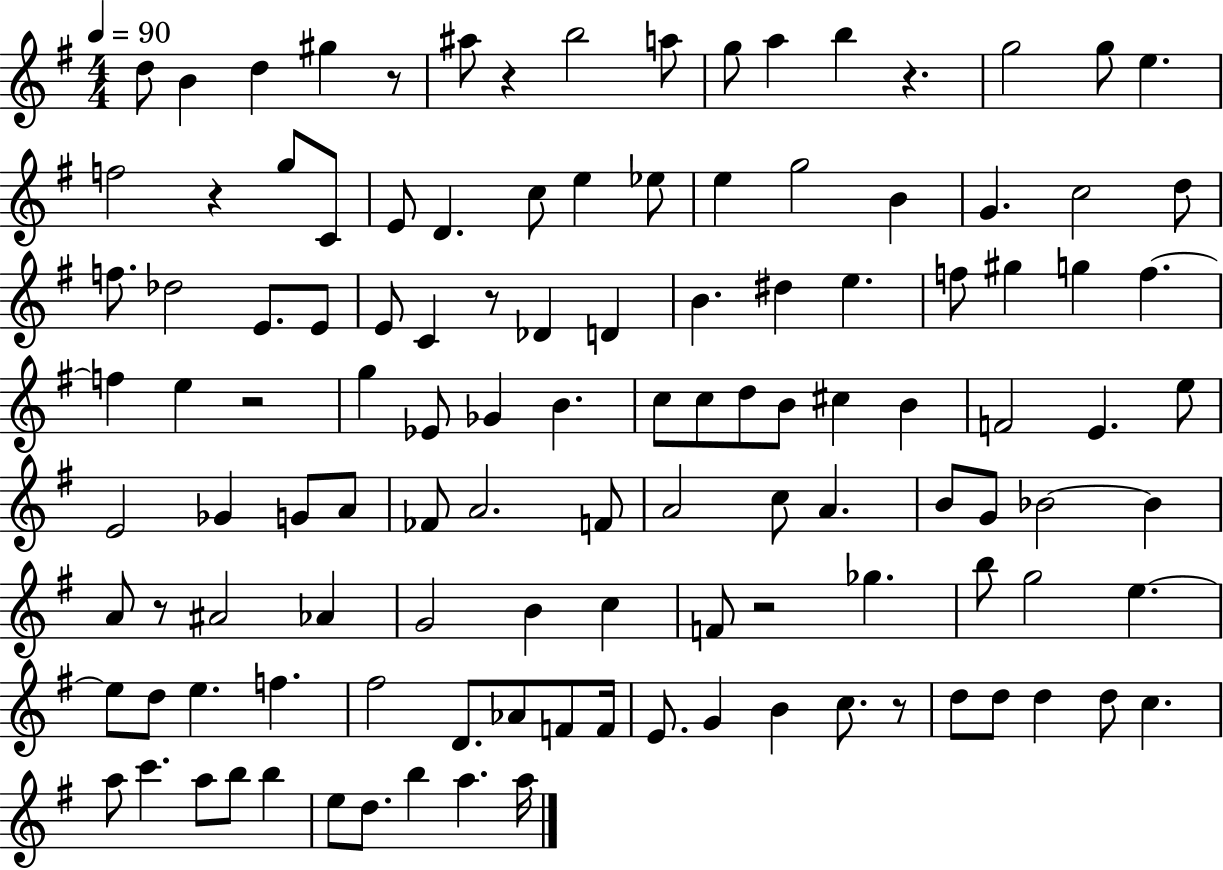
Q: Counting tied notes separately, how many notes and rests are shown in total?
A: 119